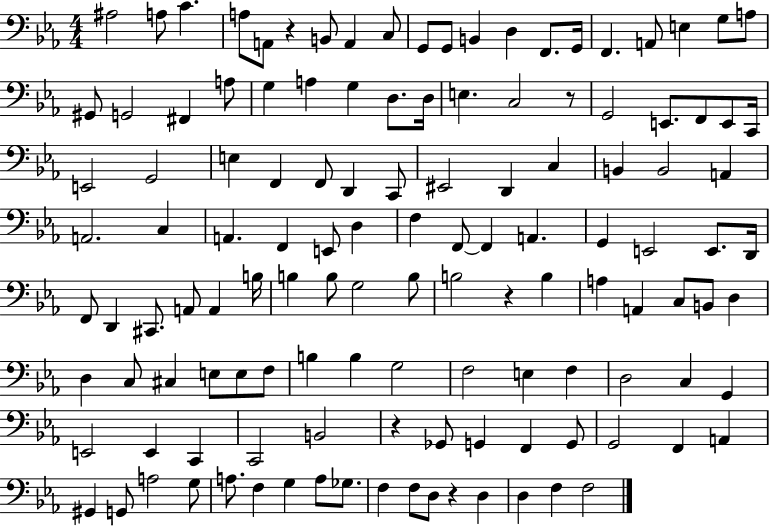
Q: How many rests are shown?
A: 5